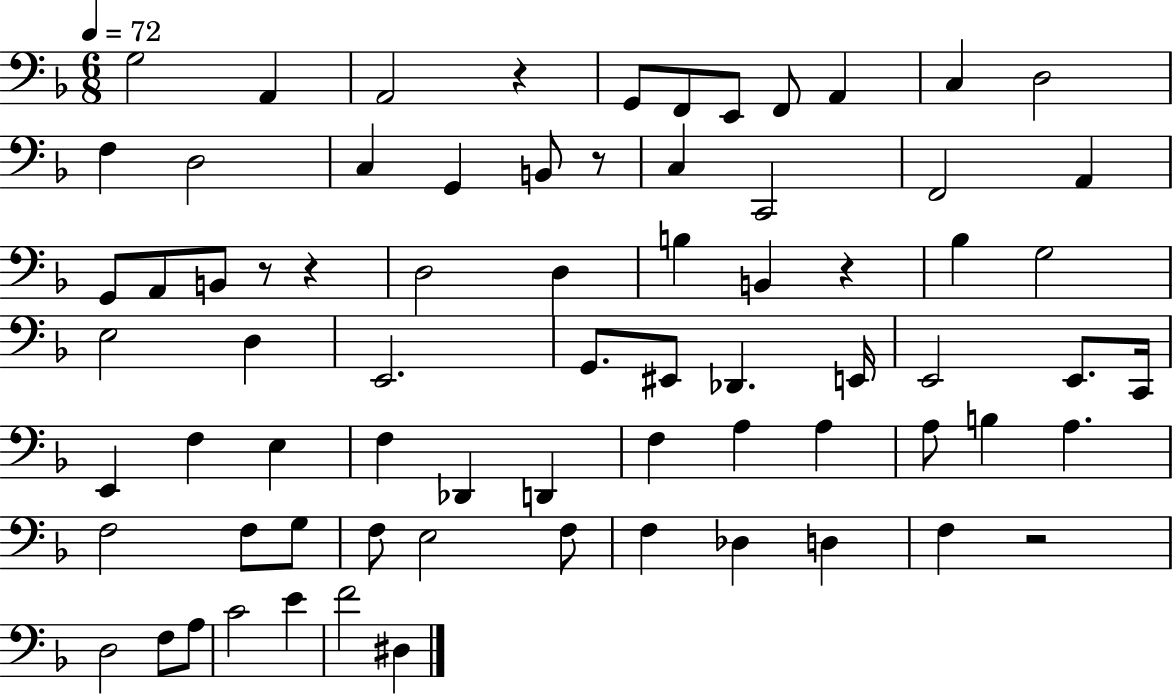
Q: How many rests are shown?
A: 6